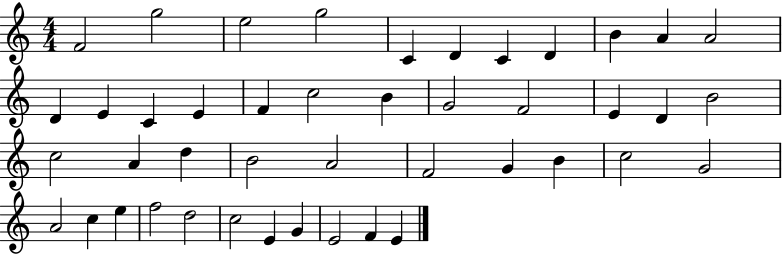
X:1
T:
M:4/4
L:1/8
K:C
F4 g4 | e4 g4 | C2 D2 C2 D2 | B2 A2 A4 |
D2 E2 C2 E2 | F2 c4 B2 | G4 F4 | E2 D2 B4 |
c4 A2 d2 | B4 A4 | F4 G2 B2 | c4 G4 |
A4 c2 e2 | f4 d4 | c4 E2 G2 | E4 F2 E2 |]